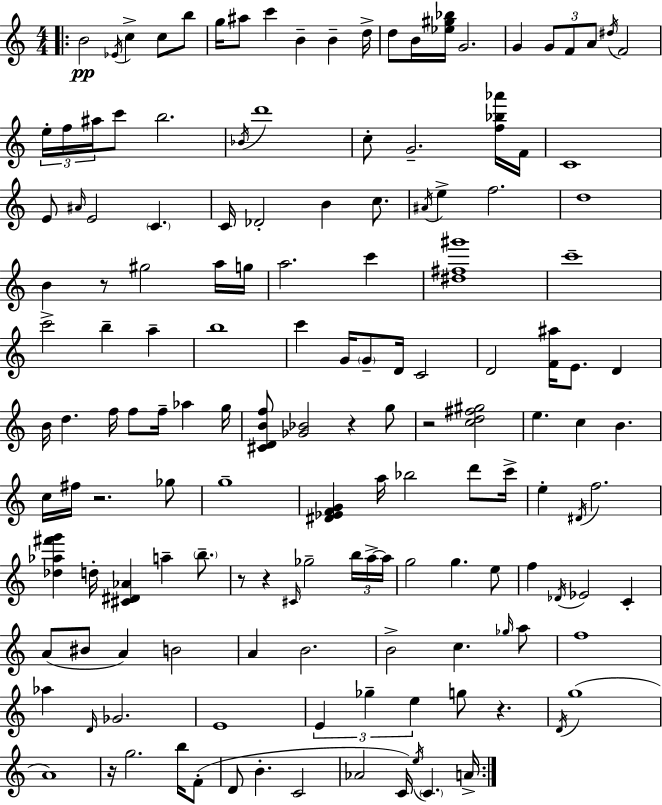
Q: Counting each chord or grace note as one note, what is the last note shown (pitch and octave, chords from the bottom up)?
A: A4